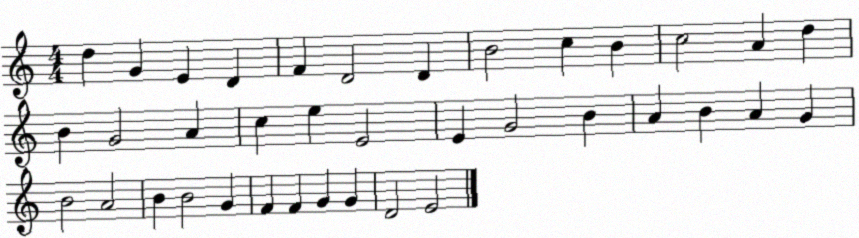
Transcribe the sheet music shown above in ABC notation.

X:1
T:
M:4/4
L:1/8
K:C
d2 G2 E2 D2 | F2 D4 D2 | B4 c2 B2 | c4 A2 d2 |
B2 G4 A2 | c2 e2 E4 | E2 G4 B2 | A2 B2 A2 G2 |
B4 A4 | B2 B4 G2 | F2 F2 G2 G2 | D4 E4 |]